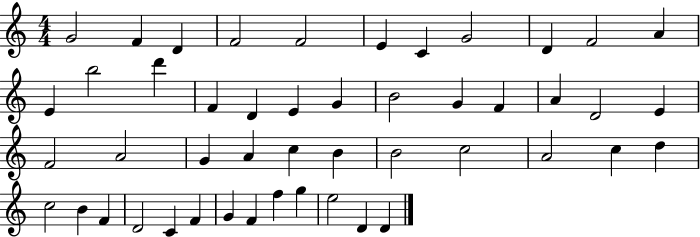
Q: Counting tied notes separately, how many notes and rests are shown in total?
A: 48